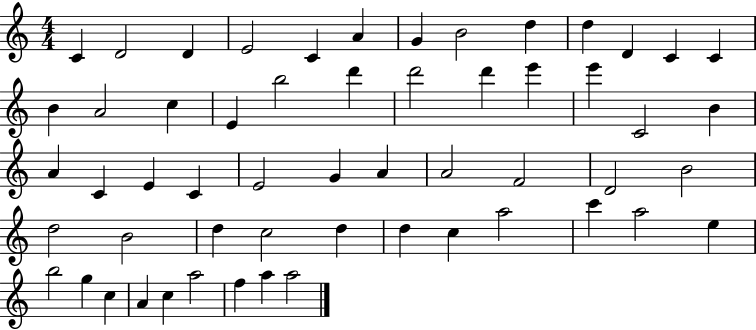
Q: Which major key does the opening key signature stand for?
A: C major